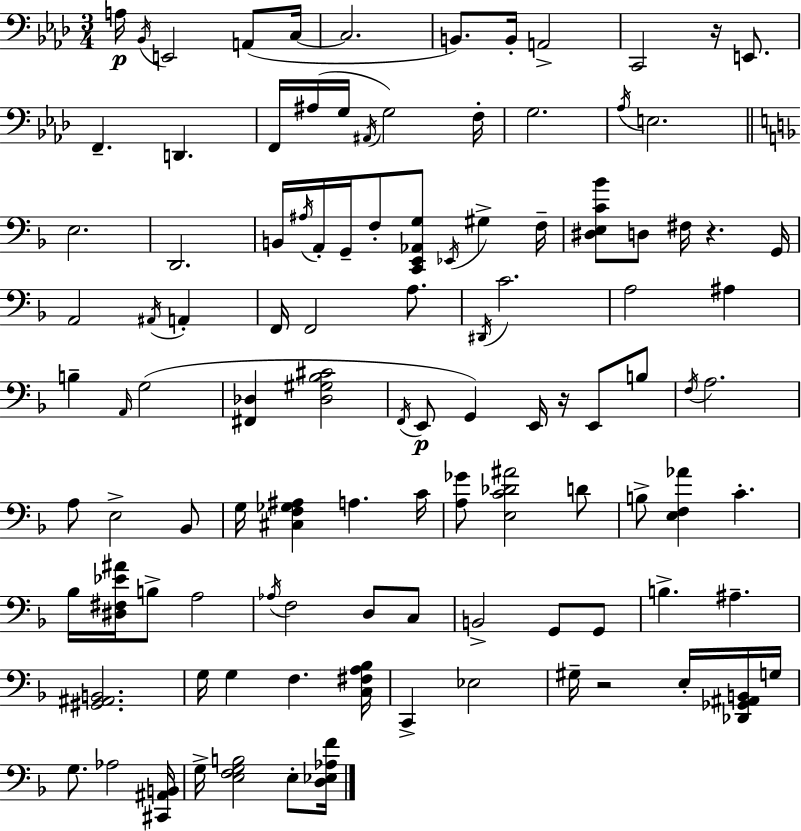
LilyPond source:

{
  \clef bass
  \numericTimeSignature
  \time 3/4
  \key f \minor
  a16\p \acciaccatura { bes,16 } e,2 a,8( c16~ | c2. | b,8.) b,16-. a,2-> | c,2 r16 e,8. | \break f,4.-- d,4. | f,16 ais16( g16 \acciaccatura { ais,16 } g2) f16-. | g2. | \acciaccatura { aes16 } e2. | \break \bar "||" \break \key f \major e2. | d,2. | b,16 \acciaccatura { ais16 } a,16-. g,16-- f8-. <c, e, aes, g>8 \acciaccatura { ees,16 } gis4-> f16-- | <dis e c' bes'>8 d8 fis16 r4. g,16 | \break a,2 \acciaccatura { ais,16 } a,4-. | f,16 f,2 a8. | \acciaccatura { dis,16 } c'2. | a2 ais4 | \break b4-- \grace { a,16 } g2( | <fis, des>4 <des gis bes cis'>2 | \acciaccatura { f,16 }\p e,8 g,4) e,16 r16 e,8 b8 | \acciaccatura { f16 } a2. | \break a8 e2-> bes,8 | g16 <cis f ges ais>4 a4. c'16 | <a ges'>8 <e c' des' ais'>2 d'8 | b8-> <e f aes'>4 c'4.-. | \break bes16 <dis fis ees' ais'>16 b8-> a2 | \acciaccatura { aes16 } f2 d8 c8 | b,2-> g,8 g,8 | b4.-> ais4.-- | \break <gis, ais, b,>2. | g16 g4 f4. <c fis a bes>16 | c,4-> ees2 | gis16-- r2 e16-. <des, ges, ais, b,>16 g16 | \break g8. aes2 <cis, ais, b,>16 | g16-> <e f g b>2 e8-. <d ees aes f'>16 | \bar "|."
}